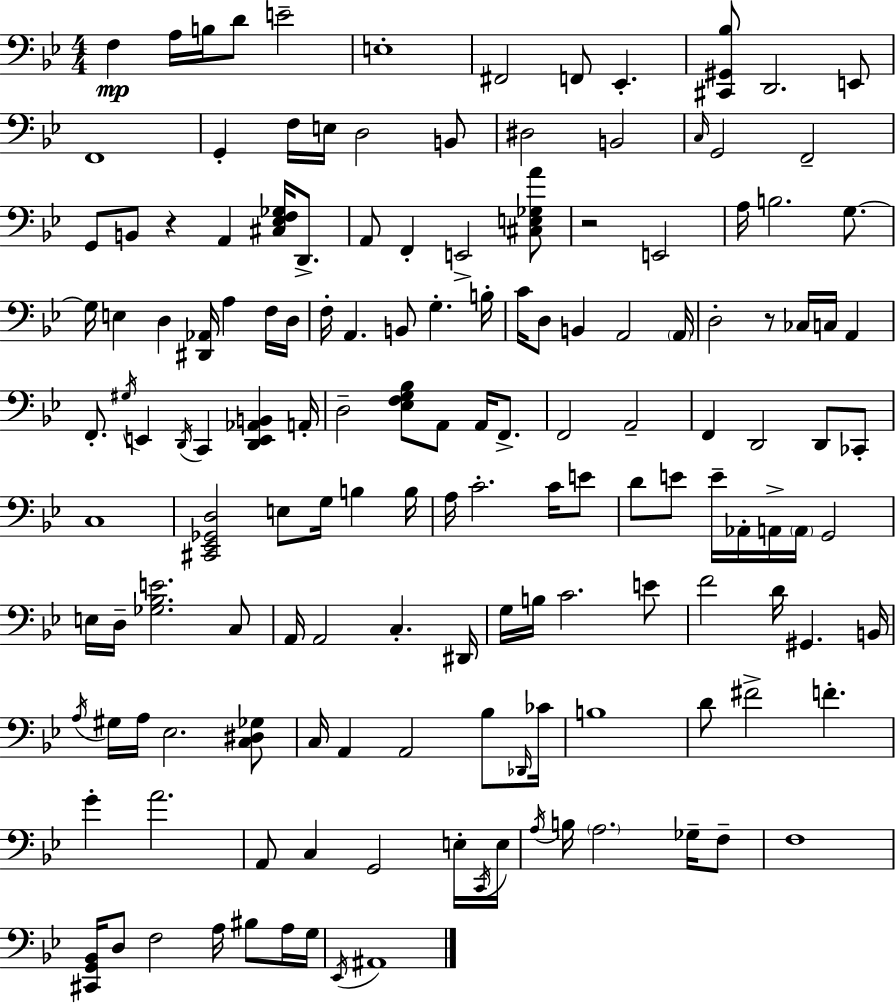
F3/q A3/s B3/s D4/e E4/h E3/w F#2/h F2/e Eb2/q. [C#2,G#2,Bb3]/e D2/h. E2/e F2/w G2/q F3/s E3/s D3/h B2/e D#3/h B2/h {C3/s} G2/h F2/h G2/e B2/e R/q A2/q [C#3,Eb3,F3,Gb3]/s D2/e. A2/e F2/q E2/h [C#3,E3,Gb3,A4]/e R/h E2/h A3/s B3/h. G3/e. G3/s E3/q D3/q [D#2,Ab2]/s A3/q F3/s D3/s F3/s A2/q. B2/e G3/q. B3/s C4/s D3/e B2/q A2/h A2/s D3/h R/e Cb3/s C3/s A2/q F2/e. {G#3/s} E2/q {D2/s} C2/q [D2,E2,Ab2,B2]/q A2/s D3/h [Eb3,F3,G3,Bb3]/e A2/e A2/s F2/e. F2/h A2/h F2/q D2/h D2/e Cb2/e C3/w [C#2,Eb2,Gb2,D3]/h E3/e G3/s B3/q B3/s A3/s C4/h. C4/s E4/e D4/e E4/e E4/s Ab2/s A2/s A2/s G2/h E3/s D3/s [Gb3,Bb3,E4]/h. C3/e A2/s A2/h C3/q. D#2/s G3/s B3/s C4/h. E4/e F4/h D4/s G#2/q. B2/s {A3/s} G#3/s A3/s Eb3/h. [C3,D#3,Gb3]/e C3/s A2/q A2/h Bb3/e {Db2/s} Cb4/s B3/w D4/e F#4/h F4/q. G4/q A4/h. A2/e C3/q G2/h E3/s {C2/s} E3/s {A3/s} B3/s A3/h. Gb3/s F3/e F3/w [C#2,G2,Bb2]/s D3/e F3/h A3/s B#3/e A3/s G3/s {Eb2/s} A#2/w